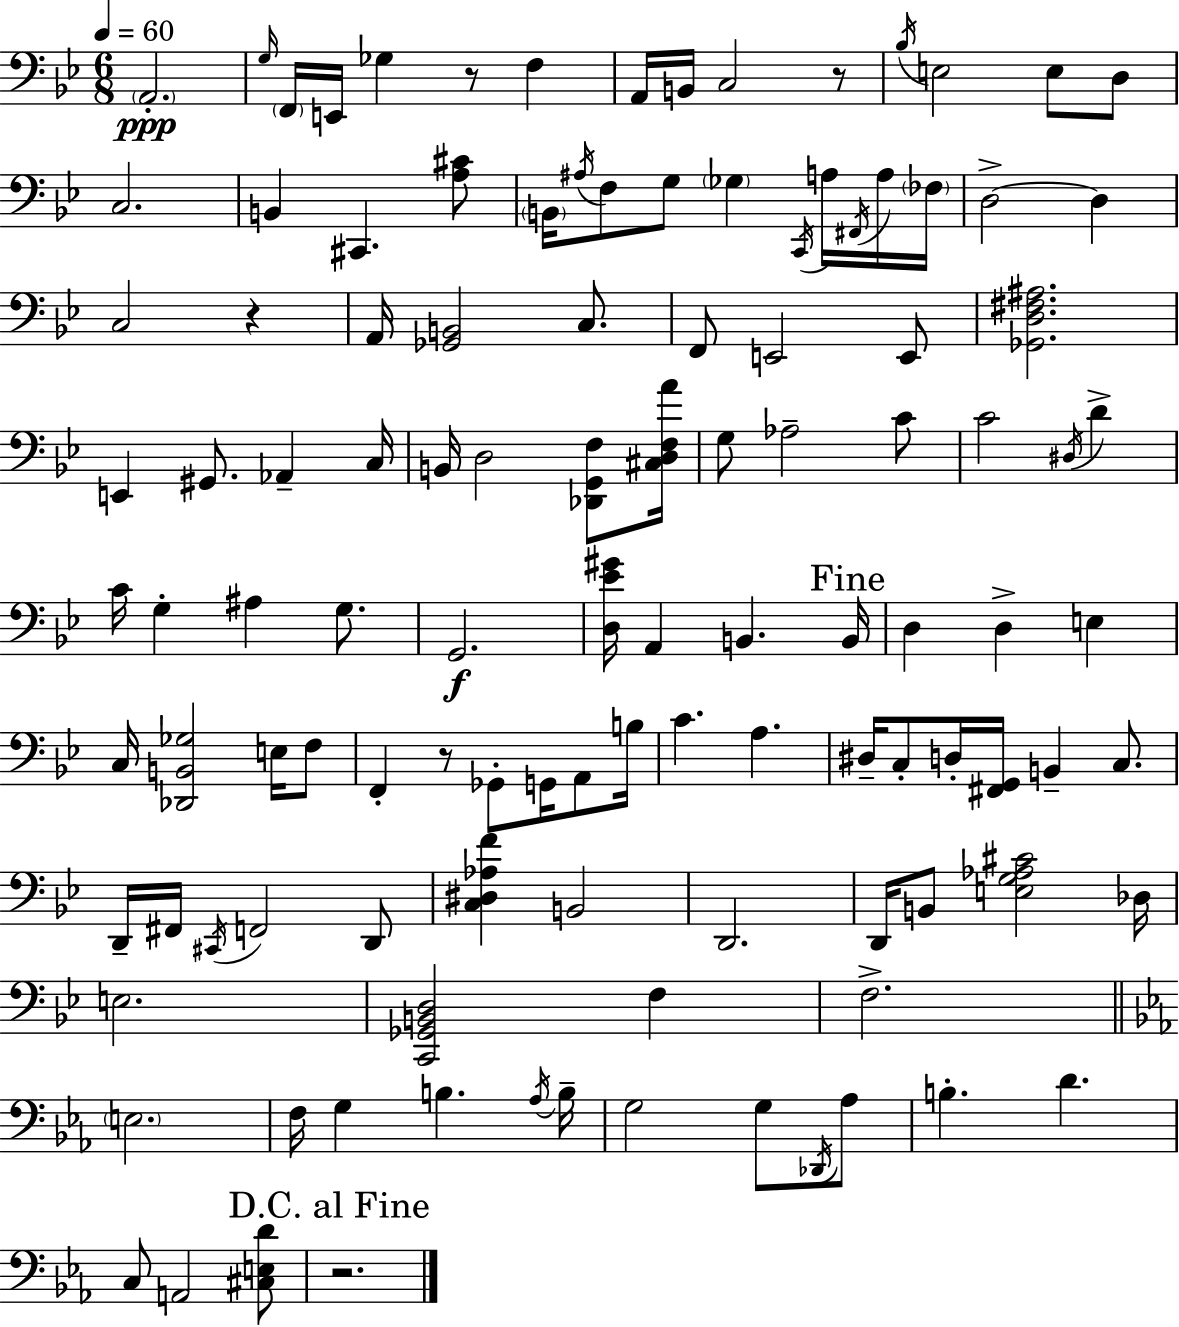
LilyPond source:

{
  \clef bass
  \numericTimeSignature
  \time 6/8
  \key g \minor
  \tempo 4 = 60
  \parenthesize a,2.-.\ppp | \grace { g16 } \parenthesize f,16 e,16 ges4 r8 f4 | a,16 b,16 c2 r8 | \acciaccatura { bes16 } e2 e8 d8 | \break c2. | b,4 cis,4. <a cis'>8 | \parenthesize b,16 \acciaccatura { ais16 } f8 g8 \parenthesize ges4 \acciaccatura { c,16 } a16 \acciaccatura { fis,16 } a16 \parenthesize fes16 | d2->~ d4 | \break c2 r4 | a,16 <ges, b,>2 c8. | f,8 e,2 e,8 | <ges, d fis ais>2. | \break e,4 gis,8. aes,4-- c16 | b,16 d2 <des, g, f>8 <cis d f a'>16 | g8 aes2-- c'8 | c'2 \acciaccatura { dis16 } d'4-> | \break c'16 g4-. ais4 g8. | g,2.\f | <d ees' gis'>16 a,4 b,4. b,16 | \once \override Score.RehearsalMark.break-visibility = #begin-of-line-invisible \once \override Score.RehearsalMark.self-alignment-X = #RIGHT \mark "Fine" d4 d4-> e4 | \break c16 <des, b, ges>2 e16 f8 | f,4-. r8 ges,8-. g,16 a,8 b16 | c'4. a4. | dis16-- c8-. d16-. <fis, g,>16 b,4-- c8. | \break d,16-- fis,16 \acciaccatura { cis,16 } f,2 d,8 | <c dis aes f'>4 b,2 | d,2. | d,16 b,8 <e g aes cis'>2 des16 | \break e2. | <c, ges, b, d>2 f4 | f2.-> | \bar "||" \break \key ees \major \parenthesize e2. | f16 g4 b4. \acciaccatura { aes16 } b16-- | g2 g8 \acciaccatura { des,16 } aes8 | b4.-. d'4. | \break c8 a,2 <cis e d'>8 | r2. | \once \override Score.RehearsalMark.break-visibility = #begin-of-line-invisible \once \override Score.RehearsalMark.self-alignment-X = #RIGHT \mark "D.C. al Fine" \bar "|."
}